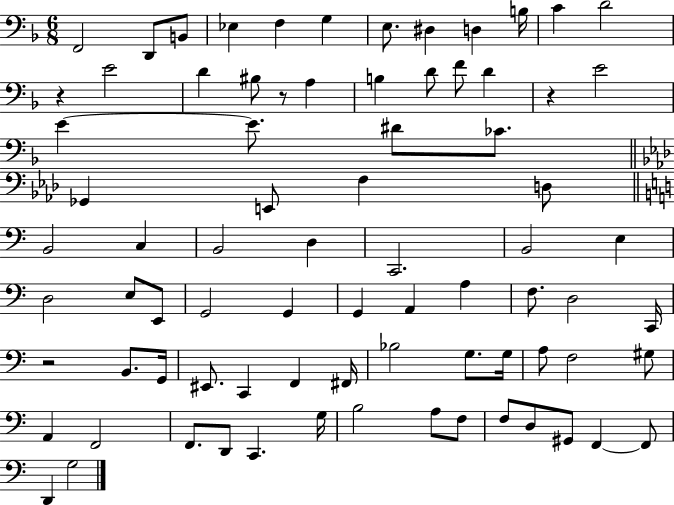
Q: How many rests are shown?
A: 4